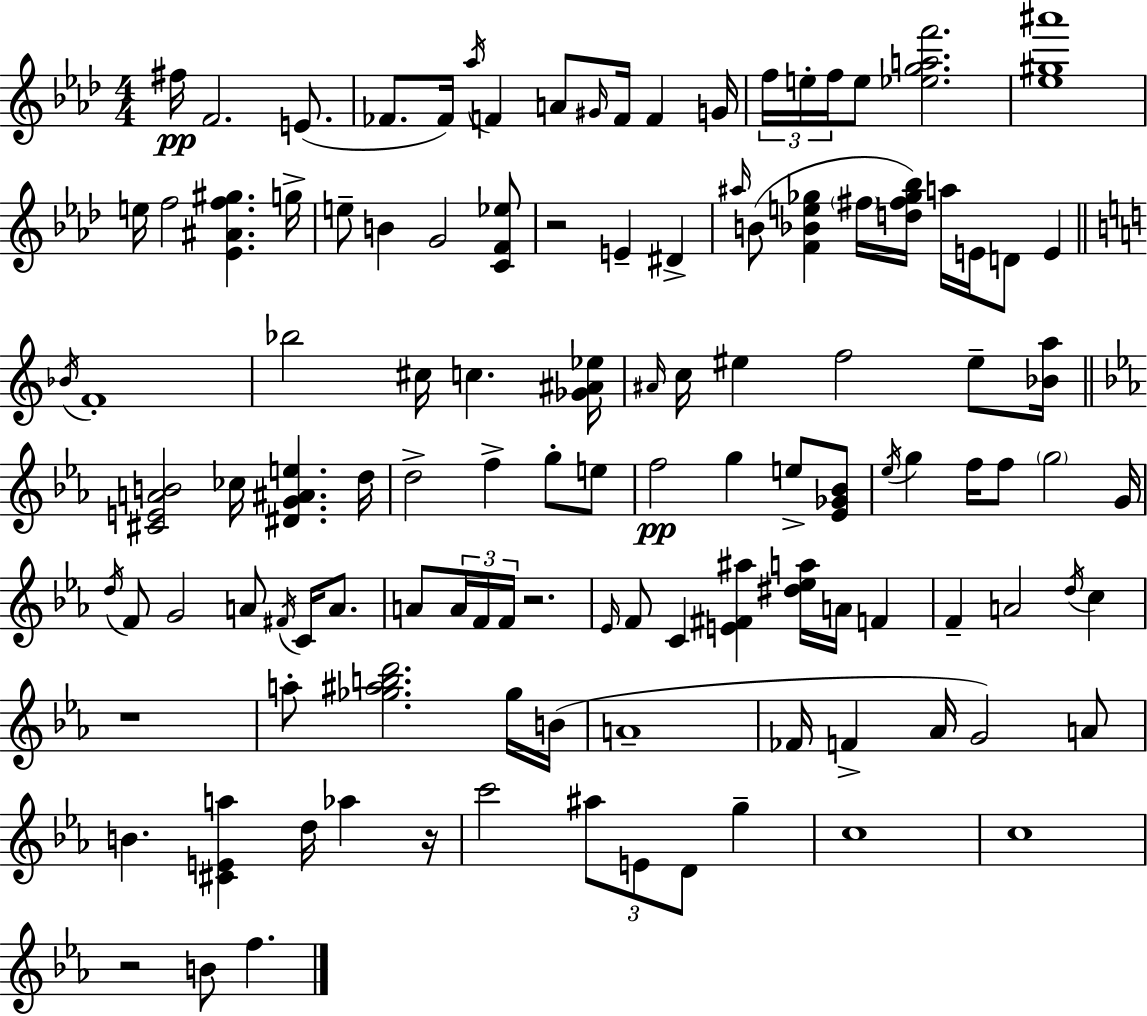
{
  \clef treble
  \numericTimeSignature
  \time 4/4
  \key f \minor
  fis''16\pp f'2. e'8.( | fes'8. fes'16) \acciaccatura { aes''16 } f'4 a'8 \grace { gis'16 } f'16 f'4 g'16 | \tuplet 3/2 { f''16 e''16-. f''16 } e''8 <ees'' g'' a'' f'''>2. | <ees'' gis'' ais'''>1 | \break e''16 f''2 <ees' ais' f'' gis''>4. g''16-> | e''8-- b'4 g'2 <c' f' ees''>8 | r2 e'4-- dis'4-> | \grace { ais''16 } b'8( <f' bes' e'' ges''>4 \parenthesize fis''16 <d'' fis'' ges'' bes''>16) a''16 e'16 d'8 e'4 | \break \bar "||" \break \key c \major \acciaccatura { bes'16 } f'1-. | bes''2 cis''16 c''4. <ges' ais' ees''>16 | \grace { ais'16 } c''16 eis''4 f''2 eis''8-- <bes' a''>16 | \bar "||" \break \key ees \major <cis' e' a' b'>2 ces''16 <dis' g' ais' e''>4. d''16 | d''2-> f''4-> g''8-. e''8 | f''2\pp g''4 e''8-> <ees' ges' bes'>8 | \acciaccatura { ees''16 } g''4 f''16 f''8 \parenthesize g''2 g'16 | \break \acciaccatura { d''16 } f'8 g'2 a'8 \acciaccatura { fis'16 } c'16 a'8. | a'8 \tuplet 3/2 { a'16 f'16 f'16 } r2. | \grace { ees'16 } f'8 c'4 <e' fis' ais''>4 <dis'' ees'' a''>16 a'16 f'4 | f'4-- a'2 \acciaccatura { d''16 } c''4 | \break r1 | a''8-. <ges'' ais'' b'' d'''>2. ges''16 b'16( | a'1-- | fes'16 f'4-> aes'16 g'2) a'8 | \break b'4. <cis' e' a''>4 d''16 aes''4 r16 | c'''2 \tuplet 3/2 { ais''8 e'8 d'8 } g''4-- | c''1 | c''1 | \break r2 b'8 f''4. | \bar "|."
}